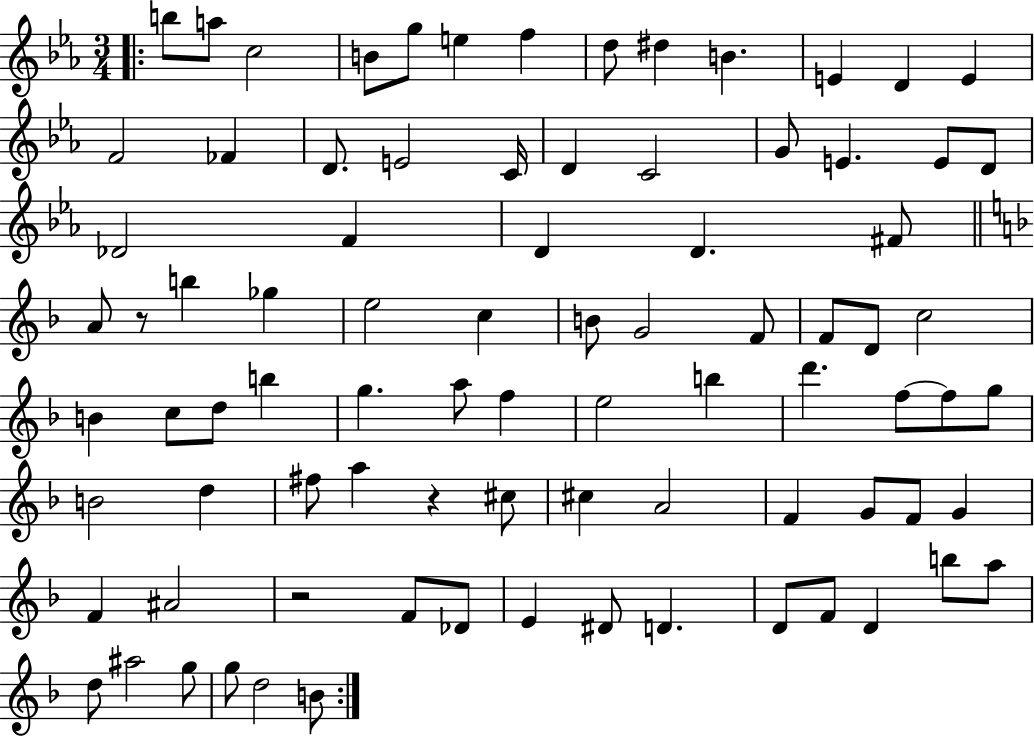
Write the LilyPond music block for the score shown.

{
  \clef treble
  \numericTimeSignature
  \time 3/4
  \key ees \major
  \repeat volta 2 { \bar ".|:" b''8 a''8 c''2 | b'8 g''8 e''4 f''4 | d''8 dis''4 b'4. | e'4 d'4 e'4 | \break f'2 fes'4 | d'8. e'2 c'16 | d'4 c'2 | g'8 e'4. e'8 d'8 | \break des'2 f'4 | d'4 d'4. fis'8 | \bar "||" \break \key f \major a'8 r8 b''4 ges''4 | e''2 c''4 | b'8 g'2 f'8 | f'8 d'8 c''2 | \break b'4 c''8 d''8 b''4 | g''4. a''8 f''4 | e''2 b''4 | d'''4. f''8~ f''8 g''8 | \break b'2 d''4 | fis''8 a''4 r4 cis''8 | cis''4 a'2 | f'4 g'8 f'8 g'4 | \break f'4 ais'2 | r2 f'8 des'8 | e'4 dis'8 d'4. | d'8 f'8 d'4 b''8 a''8 | \break d''8 ais''2 g''8 | g''8 d''2 b'8 | }
}